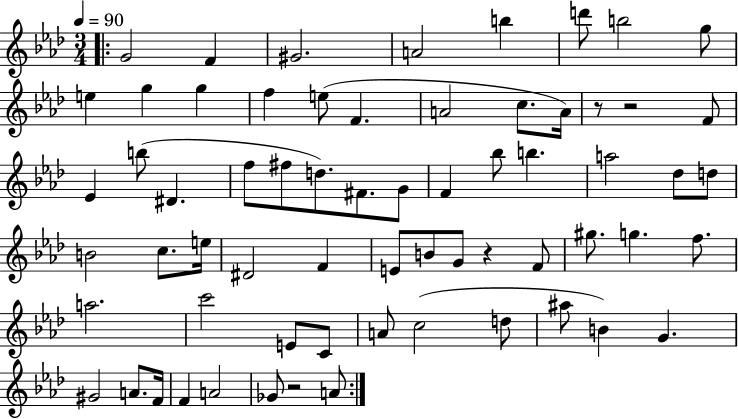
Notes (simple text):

G4/h F4/q G#4/h. A4/h B5/q D6/e B5/h G5/e E5/q G5/q G5/q F5/q E5/e F4/q. A4/h C5/e. A4/s R/e R/h F4/e Eb4/q B5/e D#4/q. F5/e F#5/e D5/e. F#4/e. G4/e F4/q Bb5/e B5/q. A5/h Db5/e D5/e B4/h C5/e. E5/s D#4/h F4/q E4/e B4/e G4/e R/q F4/e G#5/e. G5/q. F5/e. A5/h. C6/h E4/e C4/e A4/e C5/h D5/e A#5/e B4/q G4/q. G#4/h A4/e. F4/s F4/q A4/h Gb4/e R/h A4/e